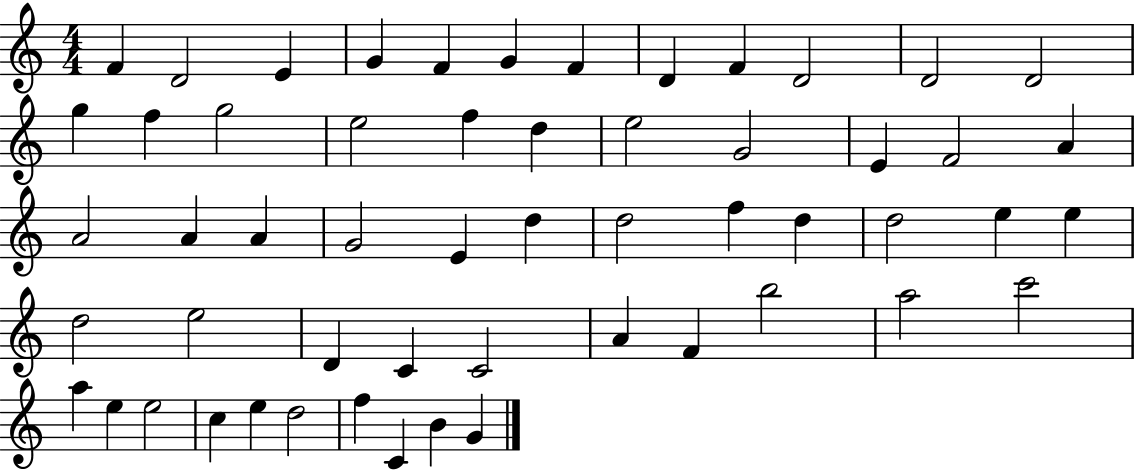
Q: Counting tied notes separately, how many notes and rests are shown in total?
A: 55